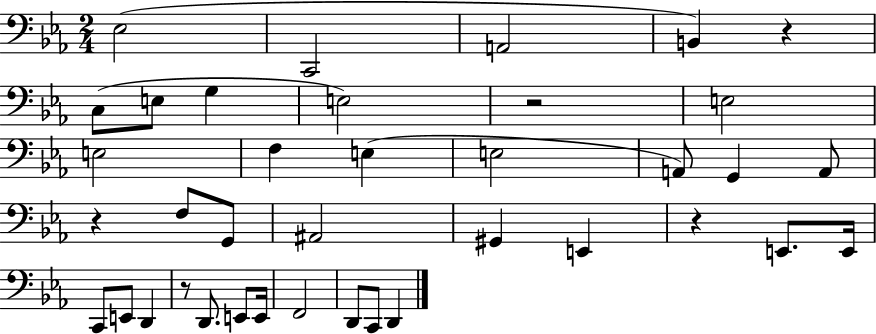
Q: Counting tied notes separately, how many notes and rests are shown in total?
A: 38